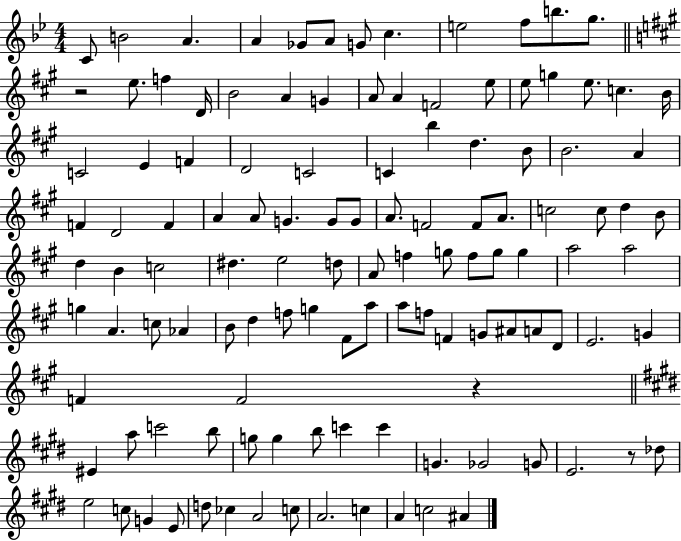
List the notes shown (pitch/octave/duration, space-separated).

C4/e B4/h A4/q. A4/q Gb4/e A4/e G4/e C5/q. E5/h F5/e B5/e. G5/e. R/h E5/e. F5/q D4/s B4/h A4/q G4/q A4/e A4/q F4/h E5/e E5/e G5/q E5/e. C5/q. B4/s C4/h E4/q F4/q D4/h C4/h C4/q B5/q D5/q. B4/e B4/h. A4/q F4/q D4/h F4/q A4/q A4/e G4/q. G4/e G4/e A4/e. F4/h F4/e A4/e. C5/h C5/e D5/q B4/e D5/q B4/q C5/h D#5/q. E5/h D5/e A4/e F5/q G5/e F5/e G5/e G5/q A5/h A5/h G5/q A4/q. C5/e Ab4/q B4/e D5/q F5/e G5/q F#4/e A5/e A5/e F5/e F4/q G4/e A#4/e A4/e D4/e E4/h. G4/q F4/q F4/h R/q E#4/q A5/e C6/h B5/e G5/e G5/q B5/e C6/q C6/q G4/q. Gb4/h G4/e E4/h. R/e Db5/e E5/h C5/e G4/q E4/e D5/e Cb5/q A4/h C5/e A4/h. C5/q A4/q C5/h A#4/q